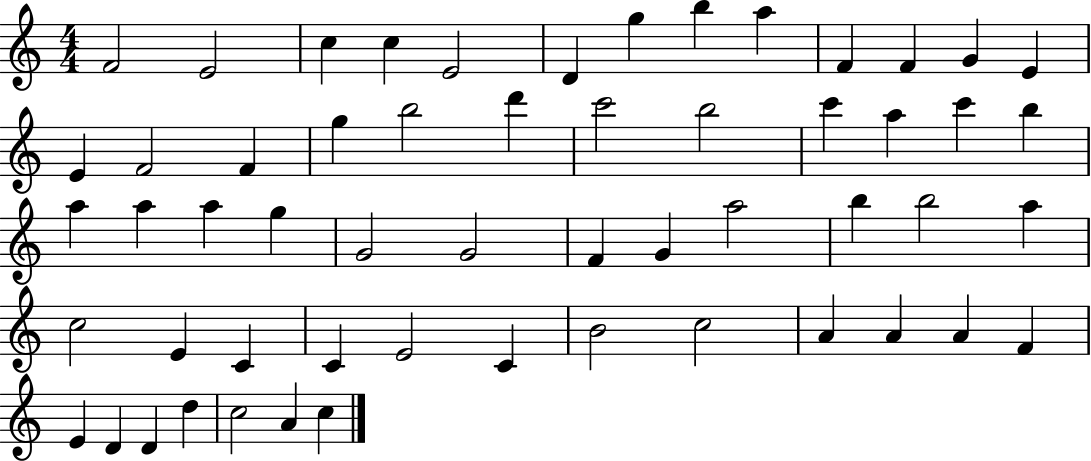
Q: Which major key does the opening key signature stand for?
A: C major